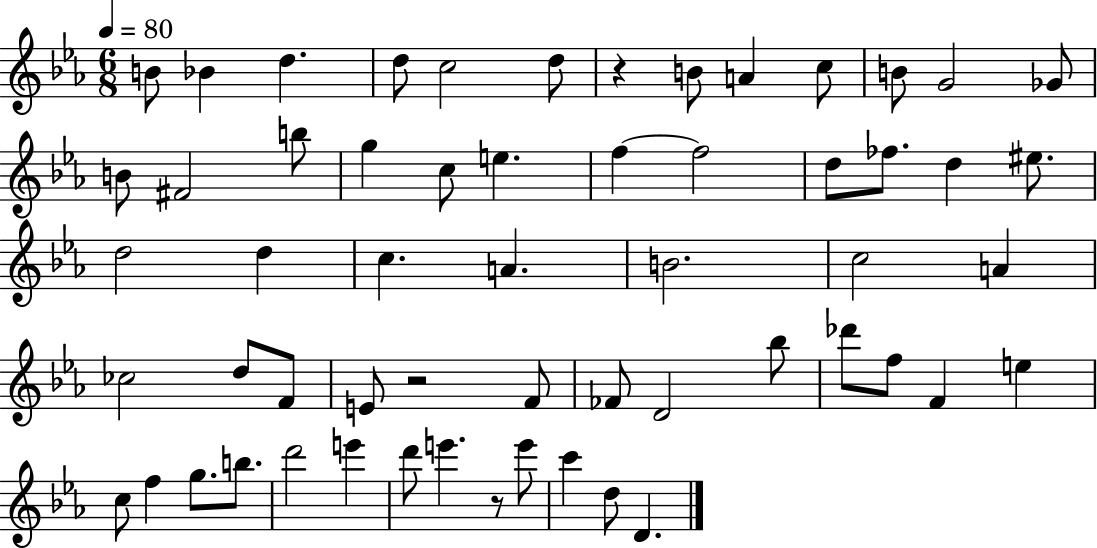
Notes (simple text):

B4/e Bb4/q D5/q. D5/e C5/h D5/e R/q B4/e A4/q C5/e B4/e G4/h Gb4/e B4/e F#4/h B5/e G5/q C5/e E5/q. F5/q F5/h D5/e Fb5/e. D5/q E#5/e. D5/h D5/q C5/q. A4/q. B4/h. C5/h A4/q Cb5/h D5/e F4/e E4/e R/h F4/e Fb4/e D4/h Bb5/e Db6/e F5/e F4/q E5/q C5/e F5/q G5/e. B5/e. D6/h E6/q D6/e E6/q. R/e E6/e C6/q D5/e D4/q.